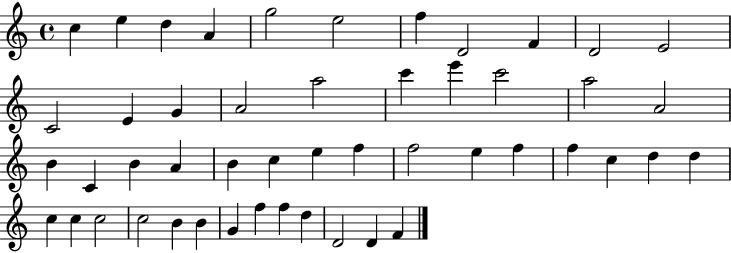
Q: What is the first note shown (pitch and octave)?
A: C5